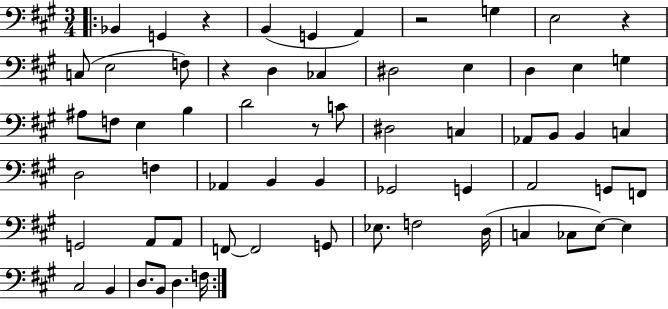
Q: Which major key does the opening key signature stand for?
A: A major